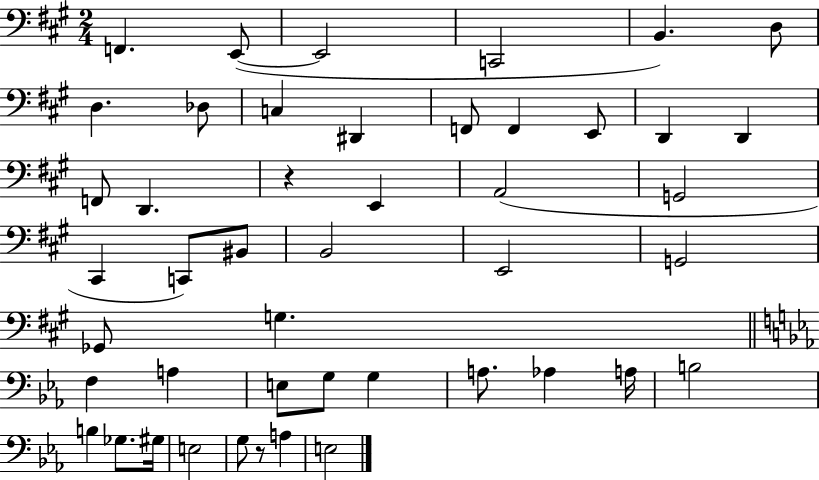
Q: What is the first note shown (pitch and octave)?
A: F2